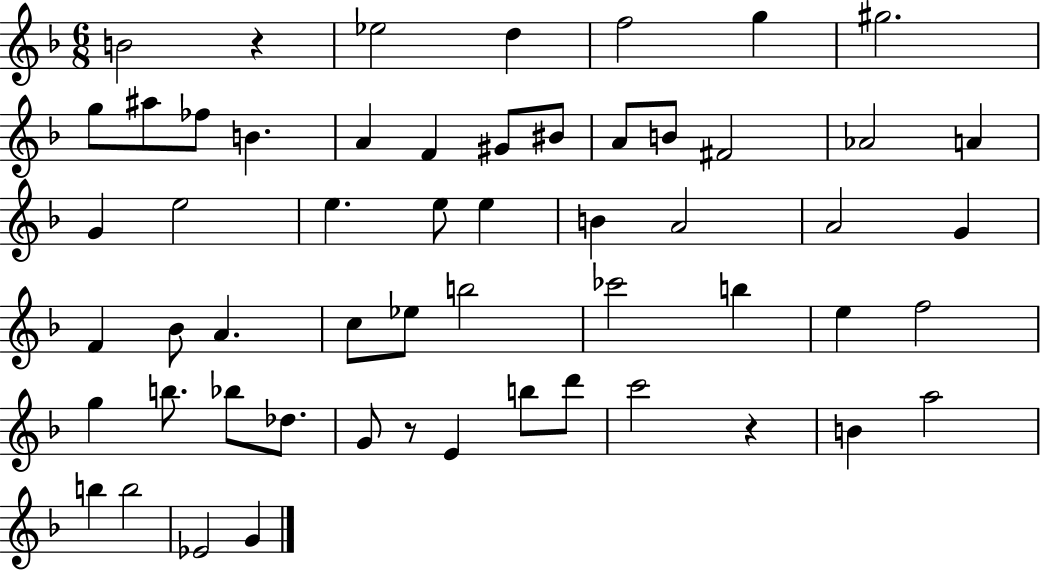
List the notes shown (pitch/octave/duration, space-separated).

B4/h R/q Eb5/h D5/q F5/h G5/q G#5/h. G5/e A#5/e Fb5/e B4/q. A4/q F4/q G#4/e B#4/e A4/e B4/e F#4/h Ab4/h A4/q G4/q E5/h E5/q. E5/e E5/q B4/q A4/h A4/h G4/q F4/q Bb4/e A4/q. C5/e Eb5/e B5/h Cb6/h B5/q E5/q F5/h G5/q B5/e. Bb5/e Db5/e. G4/e R/e E4/q B5/e D6/e C6/h R/q B4/q A5/h B5/q B5/h Eb4/h G4/q